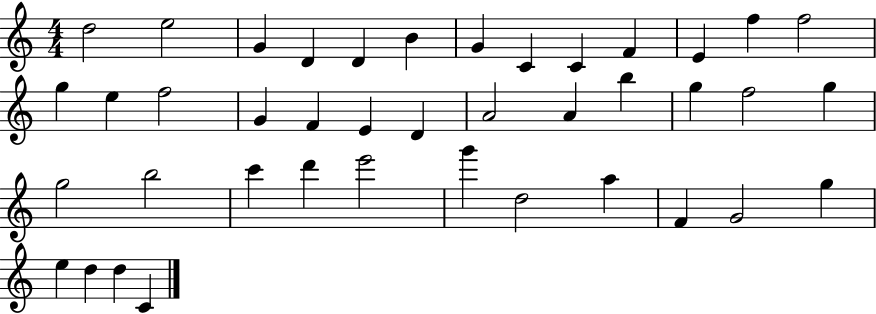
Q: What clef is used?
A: treble